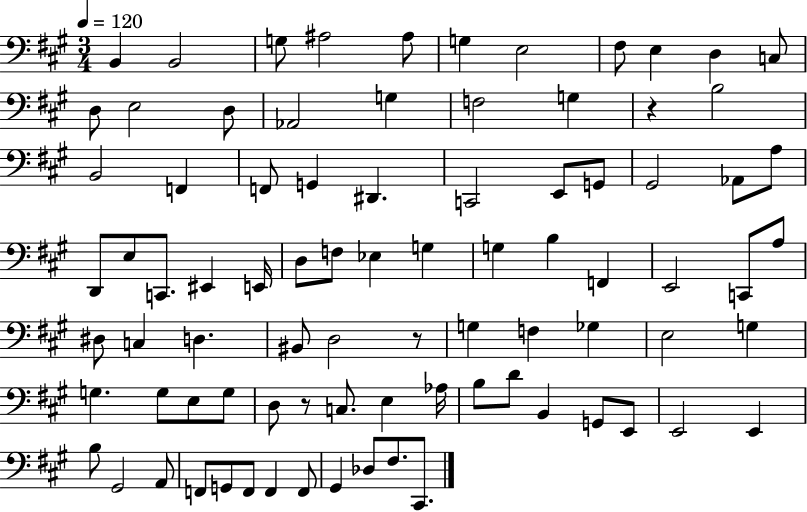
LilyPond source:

{
  \clef bass
  \numericTimeSignature
  \time 3/4
  \key a \major
  \tempo 4 = 120
  b,4 b,2 | g8 ais2 ais8 | g4 e2 | fis8 e4 d4 c8 | \break d8 e2 d8 | aes,2 g4 | f2 g4 | r4 b2 | \break b,2 f,4 | f,8 g,4 dis,4. | c,2 e,8 g,8 | gis,2 aes,8 a8 | \break d,8 e8 c,8. eis,4 e,16 | d8 f8 ees4 g4 | g4 b4 f,4 | e,2 c,8 a8 | \break dis8 c4 d4. | bis,8 d2 r8 | g4 f4 ges4 | e2 g4 | \break g4. g8 e8 g8 | d8 r8 c8. e4 aes16 | b8 d'8 b,4 g,8 e,8 | e,2 e,4 | \break b8 gis,2 a,8 | f,8 g,8 f,8 f,4 f,8 | gis,4 des8 fis8. cis,8. | \bar "|."
}